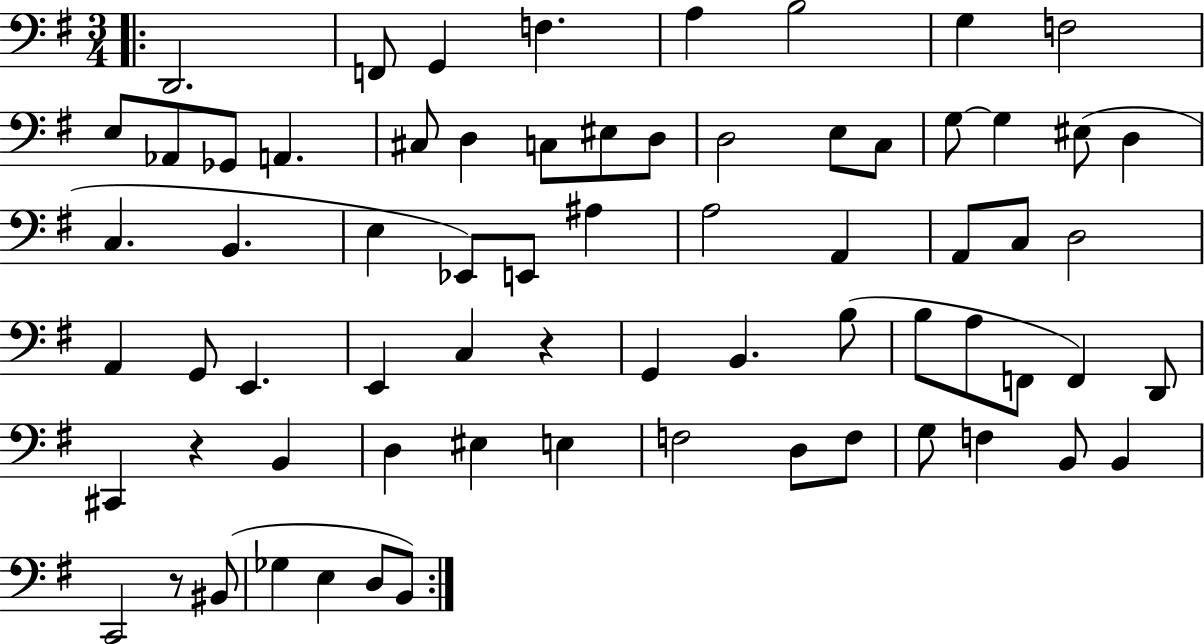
D2/h. F2/e G2/q F3/q. A3/q B3/h G3/q F3/h E3/e Ab2/e Gb2/e A2/q. C#3/e D3/q C3/e E#3/e D3/e D3/h E3/e C3/e G3/e G3/q E#3/e D3/q C3/q. B2/q. E3/q Eb2/e E2/e A#3/q A3/h A2/q A2/e C3/e D3/h A2/q G2/e E2/q. E2/q C3/q R/q G2/q B2/q. B3/e B3/e A3/e F2/e F2/q D2/e C#2/q R/q B2/q D3/q E#3/q E3/q F3/h D3/e F3/e G3/e F3/q B2/e B2/q C2/h R/e B#2/e Gb3/q E3/q D3/e B2/e